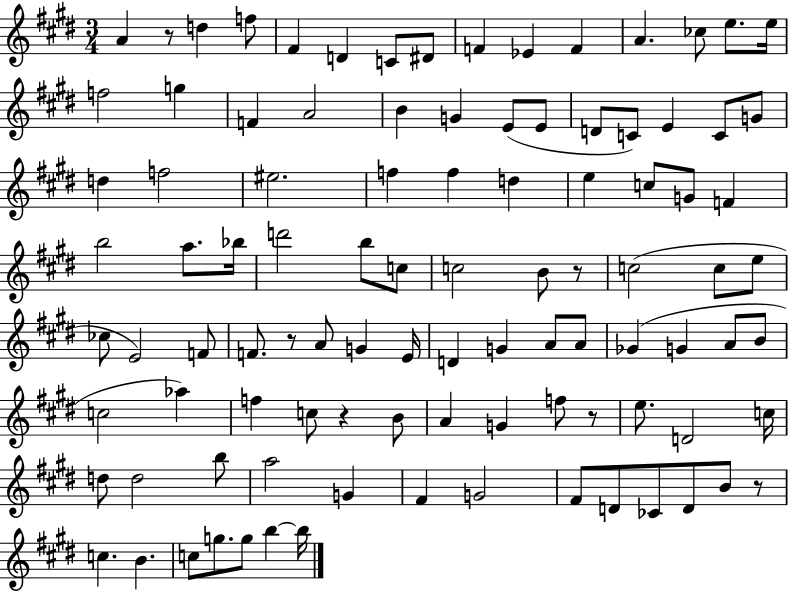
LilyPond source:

{
  \clef treble
  \numericTimeSignature
  \time 3/4
  \key e \major
  a'4 r8 d''4 f''8 | fis'4 d'4 c'8 dis'8 | f'4 ees'4 f'4 | a'4. ces''8 e''8. e''16 | \break f''2 g''4 | f'4 a'2 | b'4 g'4 e'8( e'8 | d'8 c'8) e'4 c'8 g'8 | \break d''4 f''2 | eis''2. | f''4 f''4 d''4 | e''4 c''8 g'8 f'4 | \break b''2 a''8. bes''16 | d'''2 b''8 c''8 | c''2 b'8 r8 | c''2( c''8 e''8 | \break ces''8 e'2) f'8 | f'8. r8 a'8 g'4 e'16 | d'4 g'4 a'8 a'8 | ges'4( g'4 a'8 b'8 | \break c''2 aes''4) | f''4 c''8 r4 b'8 | a'4 g'4 f''8 r8 | e''8. d'2 c''16 | \break d''8 d''2 b''8 | a''2 g'4 | fis'4 g'2 | fis'8 d'8 ces'8 d'8 b'8 r8 | \break c''4. b'4. | c''8 g''8. g''8 b''4~ b''16 | \bar "|."
}